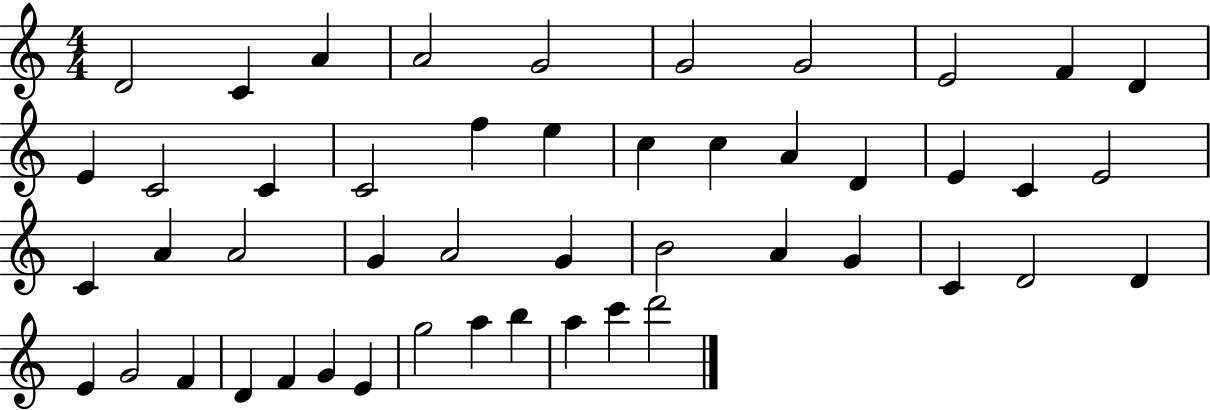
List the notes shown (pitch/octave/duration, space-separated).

D4/h C4/q A4/q A4/h G4/h G4/h G4/h E4/h F4/q D4/q E4/q C4/h C4/q C4/h F5/q E5/q C5/q C5/q A4/q D4/q E4/q C4/q E4/h C4/q A4/q A4/h G4/q A4/h G4/q B4/h A4/q G4/q C4/q D4/h D4/q E4/q G4/h F4/q D4/q F4/q G4/q E4/q G5/h A5/q B5/q A5/q C6/q D6/h